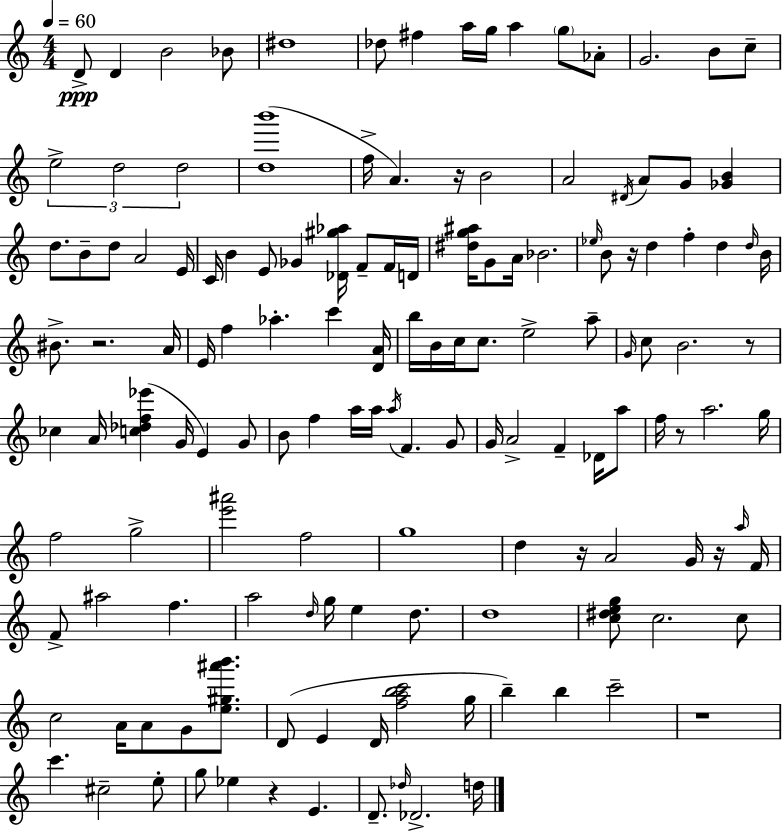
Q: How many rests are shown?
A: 9